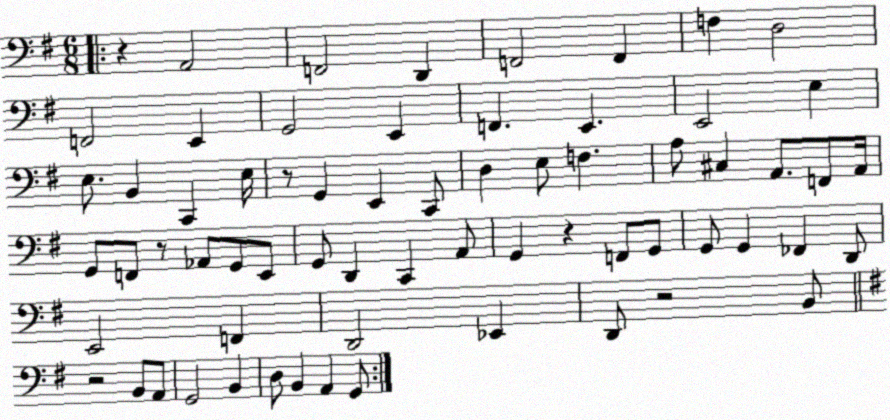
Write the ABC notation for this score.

X:1
T:
M:6/8
L:1/8
K:G clef=bass
|: z2 A,,4 | =F,,4 D,,2 | =F,,4 =F,,2 | =F,2 D,4 |
=F,,4 E,,2 | G,,4 E,,2 | =F,,3 E,,3 | E,,4 E,2 |
E,3/2 B,,2 C,,2 E,/2 | z G,,2 E,,2 C,, | D,2 E, =F,3 | A, ^C,2 A,,3/2 =F,, A,,/2 |
G,, =F,, z _A,, G,, E,, | G,, D,,2 C,,2 A,, | G,,2 z2 =F,, G,, | G,, G,,2 _F,,2 D,, |
E,,4 =F,,2 | D,,4 _E,,2 | D,, z4 B,, ||
K:Em clef=bass
z4 B,, A,, | G,,4 B,,2 | D, B,,2 A,,2 G,, :|